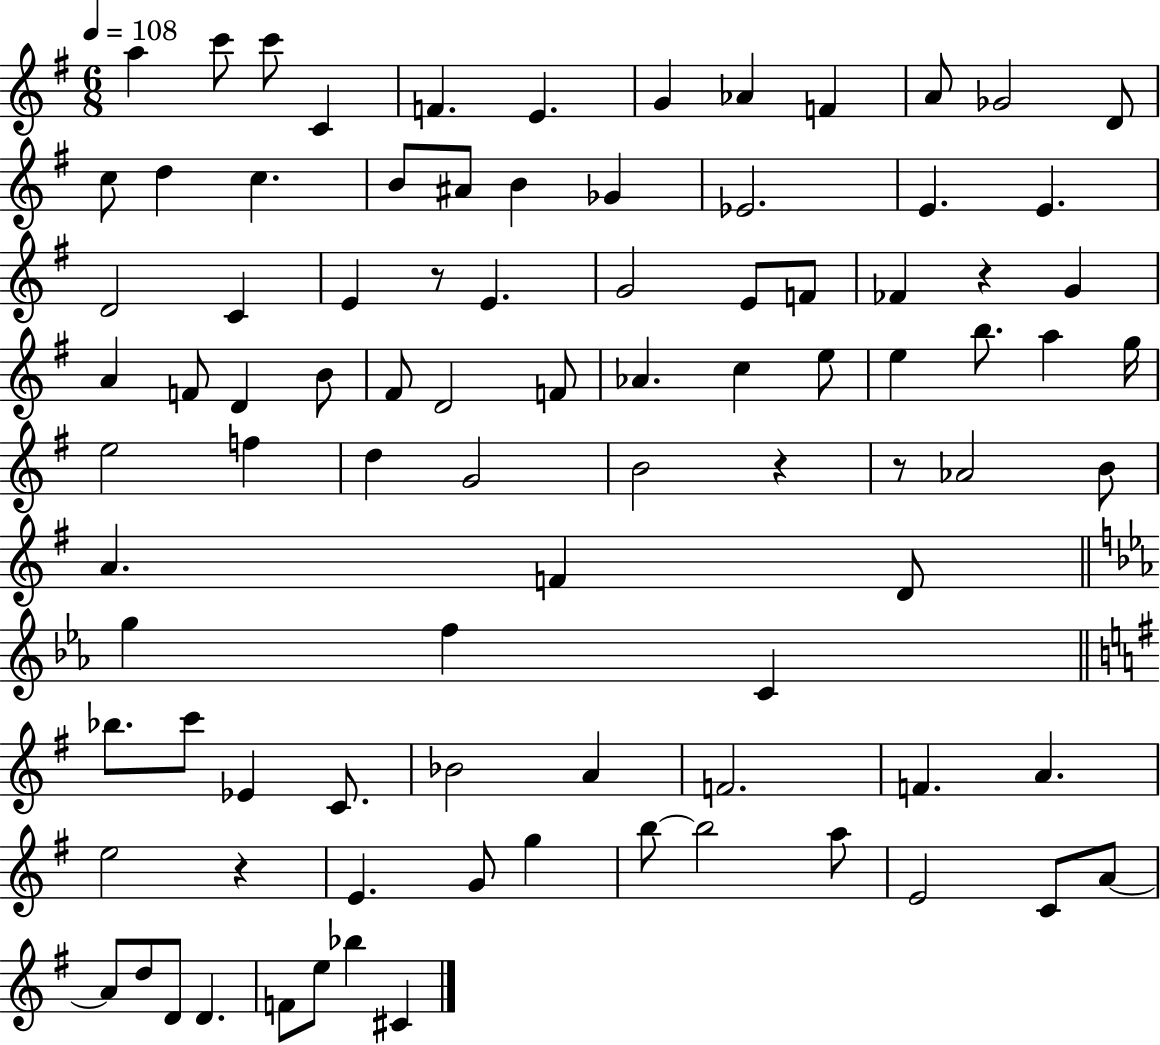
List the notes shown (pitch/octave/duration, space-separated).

A5/q C6/e C6/e C4/q F4/q. E4/q. G4/q Ab4/q F4/q A4/e Gb4/h D4/e C5/e D5/q C5/q. B4/e A#4/e B4/q Gb4/q Eb4/h. E4/q. E4/q. D4/h C4/q E4/q R/e E4/q. G4/h E4/e F4/e Fb4/q R/q G4/q A4/q F4/e D4/q B4/e F#4/e D4/h F4/e Ab4/q. C5/q E5/e E5/q B5/e. A5/q G5/s E5/h F5/q D5/q G4/h B4/h R/q R/e Ab4/h B4/e A4/q. F4/q D4/e G5/q F5/q C4/q Bb5/e. C6/e Eb4/q C4/e. Bb4/h A4/q F4/h. F4/q. A4/q. E5/h R/q E4/q. G4/e G5/q B5/e B5/h A5/e E4/h C4/e A4/e A4/e D5/e D4/e D4/q. F4/e E5/e Bb5/q C#4/q